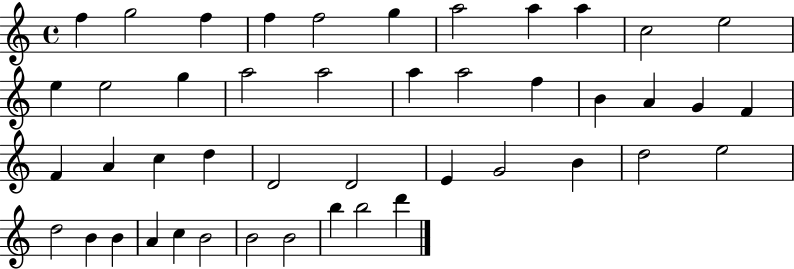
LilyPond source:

{
  \clef treble
  \time 4/4
  \defaultTimeSignature
  \key c \major
  f''4 g''2 f''4 | f''4 f''2 g''4 | a''2 a''4 a''4 | c''2 e''2 | \break e''4 e''2 g''4 | a''2 a''2 | a''4 a''2 f''4 | b'4 a'4 g'4 f'4 | \break f'4 a'4 c''4 d''4 | d'2 d'2 | e'4 g'2 b'4 | d''2 e''2 | \break d''2 b'4 b'4 | a'4 c''4 b'2 | b'2 b'2 | b''4 b''2 d'''4 | \break \bar "|."
}